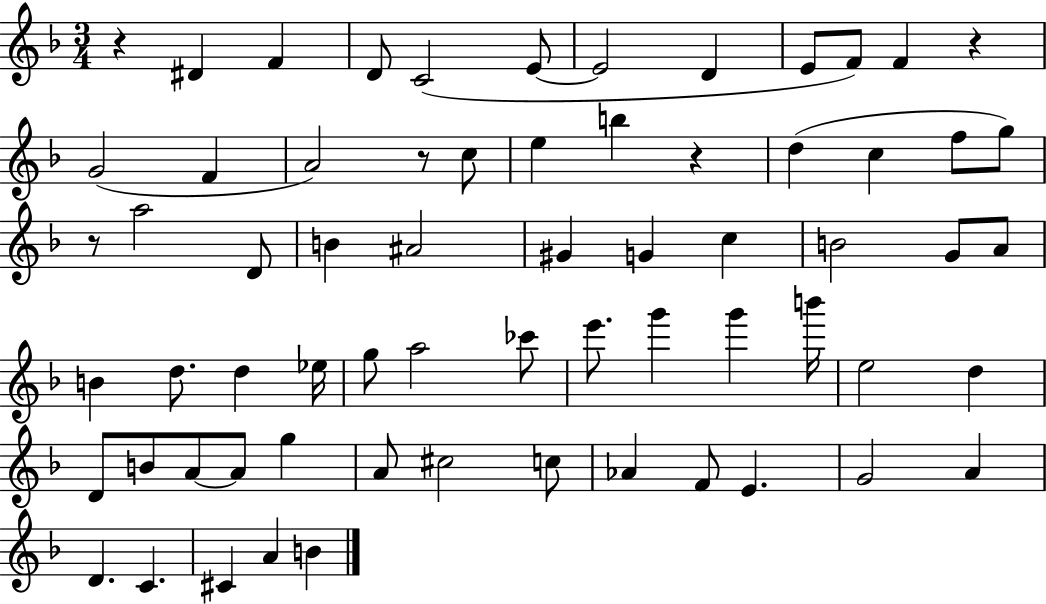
X:1
T:
M:3/4
L:1/8
K:F
z2 ^D2 F2 | D (C4 E- | E4 D2 | E F) F2 z2 |
(G4 F2 | A4) z c | e2 =b2 z2 | (d2 c2 f g) |
z a4 D | =B2 ^A4 | ^G2 =G2 c2 | =B4 G A |
=B2 d3/2 d2 _e/2 | g a4 _c' | e'3/2 g'2 g'2 =b'/2 | e4 d2 |
D =B A- A g2 | A ^c4 =c | _A2 F E3 | G4 A2 |
D3 C3 | ^C2 A2 =B2 |]